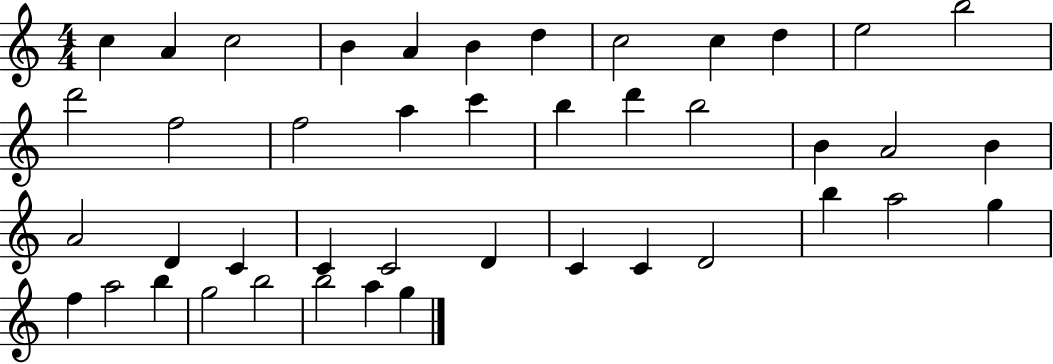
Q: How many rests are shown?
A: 0